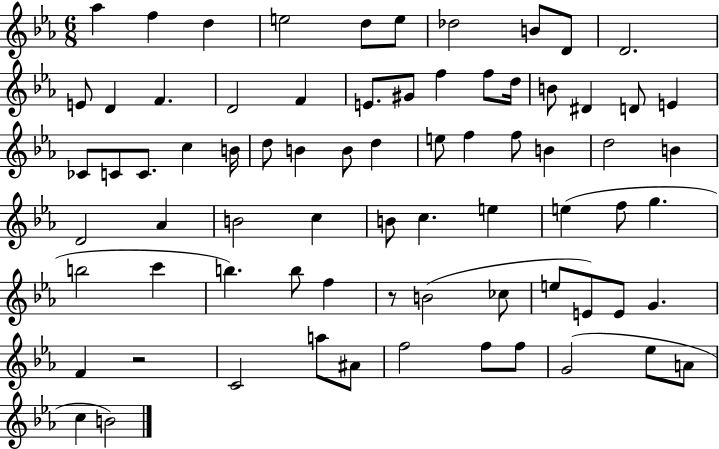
Ab5/q F5/q D5/q E5/h D5/e E5/e Db5/h B4/e D4/e D4/h. E4/e D4/q F4/q. D4/h F4/q E4/e. G#4/e F5/q F5/e D5/s B4/e D#4/q D4/e E4/q Cb4/e C4/e C4/e. C5/q B4/s D5/e B4/q B4/e D5/q E5/e F5/q F5/e B4/q D5/h B4/q D4/h Ab4/q B4/h C5/q B4/e C5/q. E5/q E5/q F5/e G5/q. B5/h C6/q B5/q. B5/e F5/q R/e B4/h Cb5/e E5/e E4/e E4/e G4/q. F4/q R/h C4/h A5/e A#4/e F5/h F5/e F5/e G4/h Eb5/e A4/e C5/q B4/h